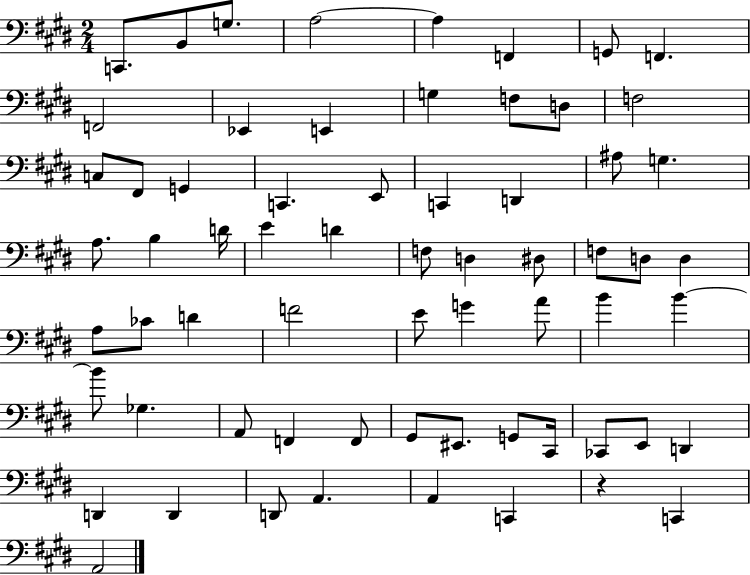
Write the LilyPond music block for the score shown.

{
  \clef bass
  \numericTimeSignature
  \time 2/4
  \key e \major
  c,8. b,8 g8. | a2~ | a4 f,4 | g,8 f,4. | \break f,2 | ees,4 e,4 | g4 f8 d8 | f2 | \break c8 fis,8 g,4 | c,4. e,8 | c,4 d,4 | ais8 g4. | \break a8. b4 d'16 | e'4 d'4 | f8 d4 dis8 | f8 d8 d4 | \break a8 ces'8 d'4 | f'2 | e'8 g'4 a'8 | b'4 b'4~ | \break b'8 ges4. | a,8 f,4 f,8 | gis,8 eis,8. g,8 cis,16 | ces,8 e,8 d,4 | \break d,4 d,4 | d,8 a,4. | a,4 c,4 | r4 c,4 | \break a,2 | \bar "|."
}